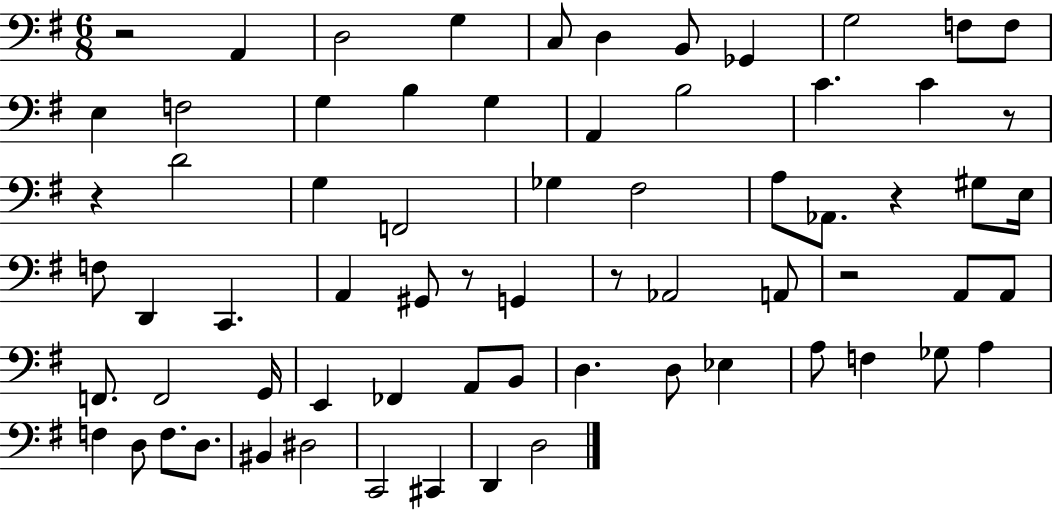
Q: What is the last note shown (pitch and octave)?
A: D3